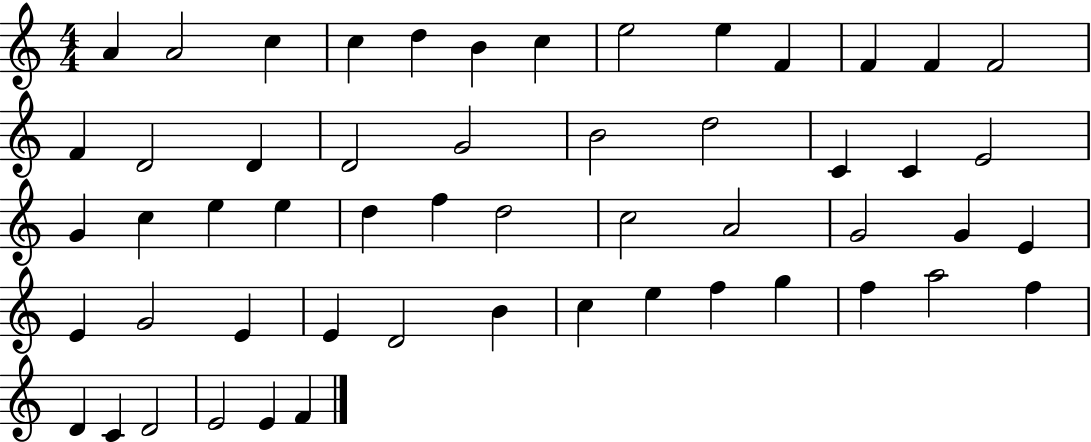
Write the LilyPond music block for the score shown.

{
  \clef treble
  \numericTimeSignature
  \time 4/4
  \key c \major
  a'4 a'2 c''4 | c''4 d''4 b'4 c''4 | e''2 e''4 f'4 | f'4 f'4 f'2 | \break f'4 d'2 d'4 | d'2 g'2 | b'2 d''2 | c'4 c'4 e'2 | \break g'4 c''4 e''4 e''4 | d''4 f''4 d''2 | c''2 a'2 | g'2 g'4 e'4 | \break e'4 g'2 e'4 | e'4 d'2 b'4 | c''4 e''4 f''4 g''4 | f''4 a''2 f''4 | \break d'4 c'4 d'2 | e'2 e'4 f'4 | \bar "|."
}